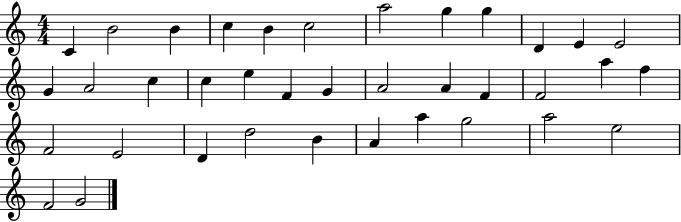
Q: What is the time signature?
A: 4/4